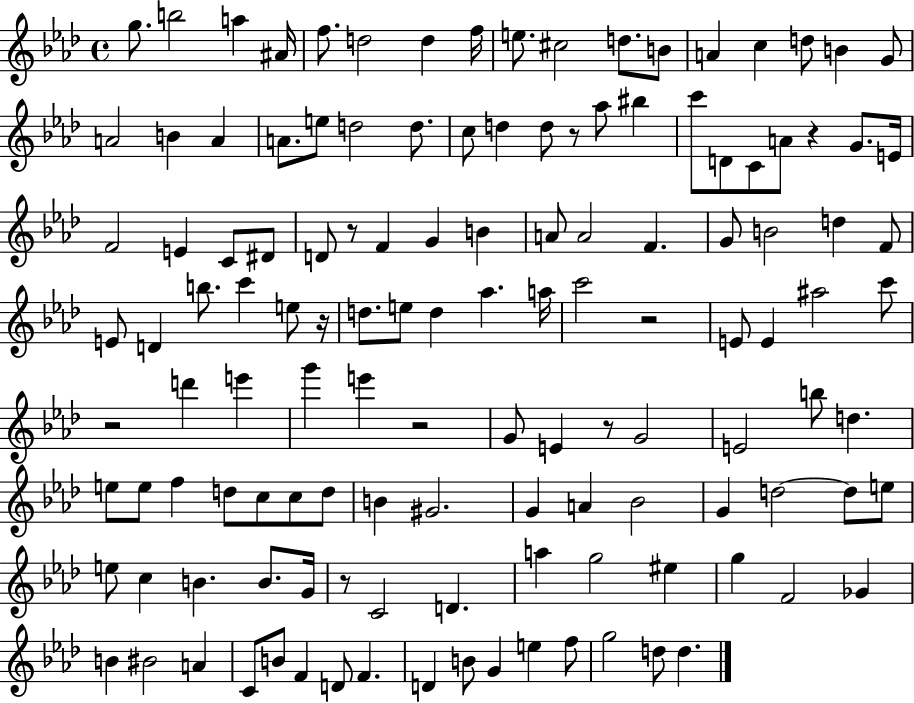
{
  \clef treble
  \time 4/4
  \defaultTimeSignature
  \key aes \major
  g''8. b''2 a''4 ais'16 | f''8. d''2 d''4 f''16 | e''8. cis''2 d''8. b'8 | a'4 c''4 d''8 b'4 g'8 | \break a'2 b'4 a'4 | a'8. e''8 d''2 d''8. | c''8 d''4 d''8 r8 aes''8 bis''4 | c'''8 d'8 c'8 a'8 r4 g'8. e'16 | \break f'2 e'4 c'8 dis'8 | d'8 r8 f'4 g'4 b'4 | a'8 a'2 f'4. | g'8 b'2 d''4 f'8 | \break e'8 d'4 b''8. c'''4 e''8 r16 | d''8. e''8 d''4 aes''4. a''16 | c'''2 r2 | e'8 e'4 ais''2 c'''8 | \break r2 d'''4 e'''4 | g'''4 e'''4 r2 | g'8 e'4 r8 g'2 | e'2 b''8 d''4. | \break e''8 e''8 f''4 d''8 c''8 c''8 d''8 | b'4 gis'2. | g'4 a'4 bes'2 | g'4 d''2~ d''8 e''8 | \break e''8 c''4 b'4. b'8. g'16 | r8 c'2 d'4. | a''4 g''2 eis''4 | g''4 f'2 ges'4 | \break b'4 bis'2 a'4 | c'8 b'8 f'4 d'8 f'4. | d'4 b'8 g'4 e''4 f''8 | g''2 d''8 d''4. | \break \bar "|."
}